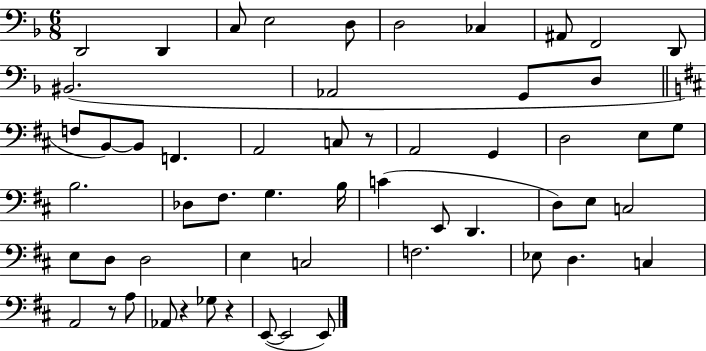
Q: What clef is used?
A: bass